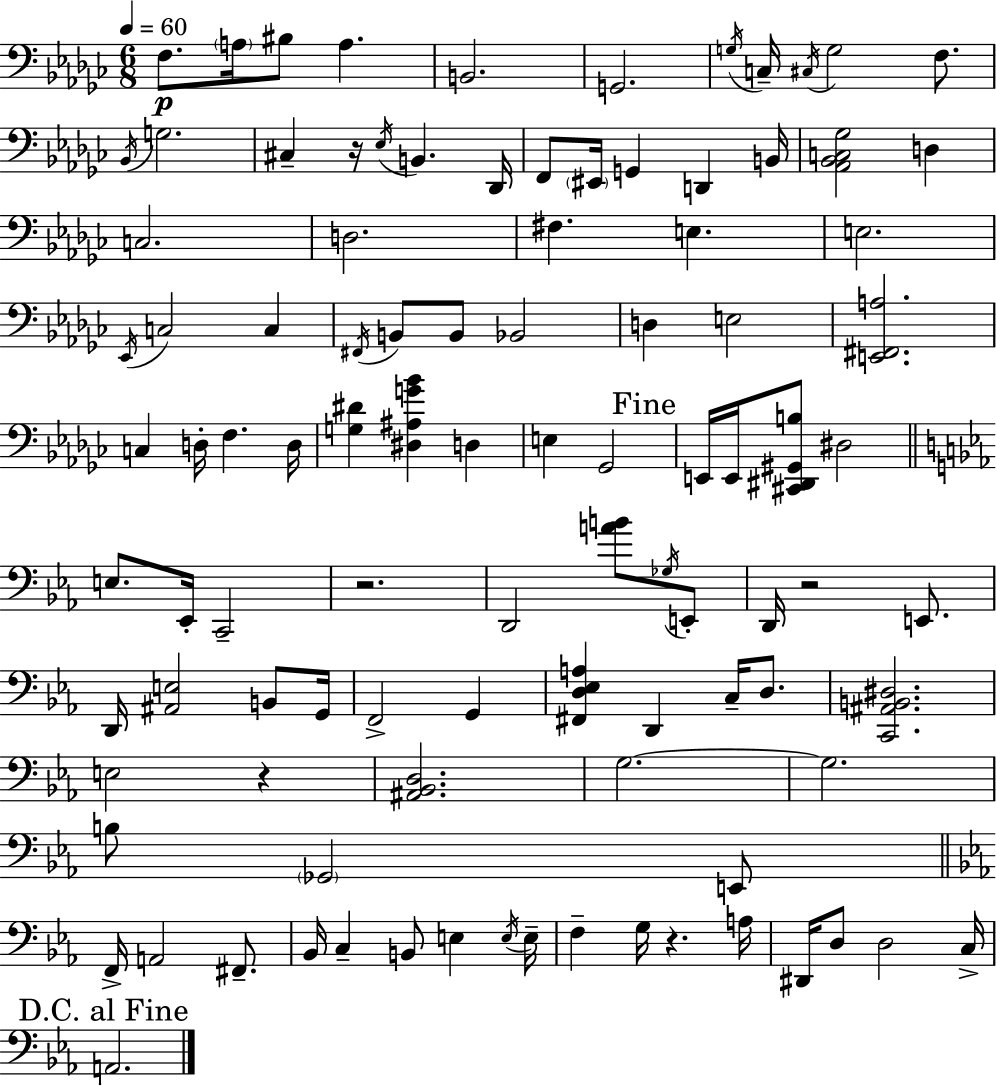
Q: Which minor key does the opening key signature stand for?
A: Eb minor